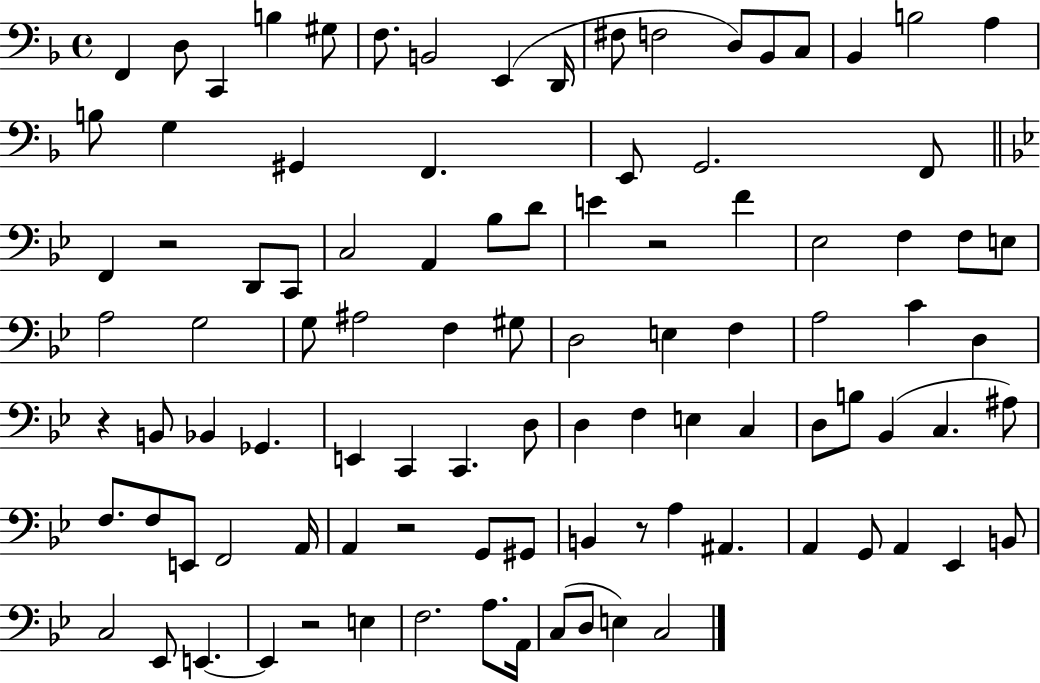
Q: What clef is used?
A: bass